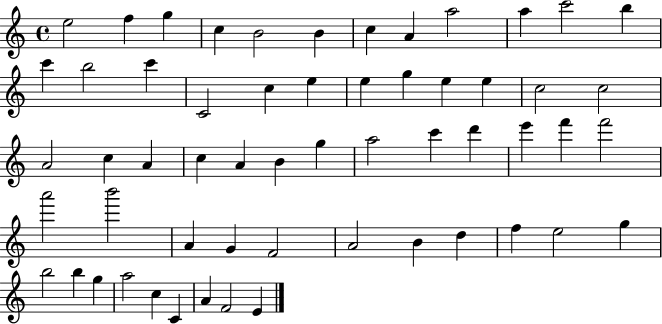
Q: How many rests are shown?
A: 0